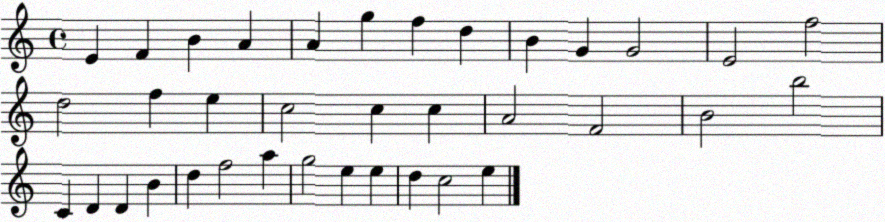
X:1
T:
M:C
L:1/8
K:C
E2 F2 B2 A2 | A2 g2 f2 d2 | B2 G2 G4 | E4 f4 |
d4 f2 e2 | c4 c2 c2 | A4 F4 | B4 b4 |
C2 D2 D2 B2 | d2 f4 a2 | g4 e2 e2 | d2 c4 e2 |]